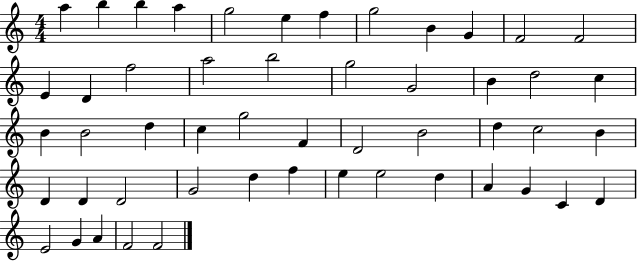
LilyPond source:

{
  \clef treble
  \numericTimeSignature
  \time 4/4
  \key c \major
  a''4 b''4 b''4 a''4 | g''2 e''4 f''4 | g''2 b'4 g'4 | f'2 f'2 | \break e'4 d'4 f''2 | a''2 b''2 | g''2 g'2 | b'4 d''2 c''4 | \break b'4 b'2 d''4 | c''4 g''2 f'4 | d'2 b'2 | d''4 c''2 b'4 | \break d'4 d'4 d'2 | g'2 d''4 f''4 | e''4 e''2 d''4 | a'4 g'4 c'4 d'4 | \break e'2 g'4 a'4 | f'2 f'2 | \bar "|."
}